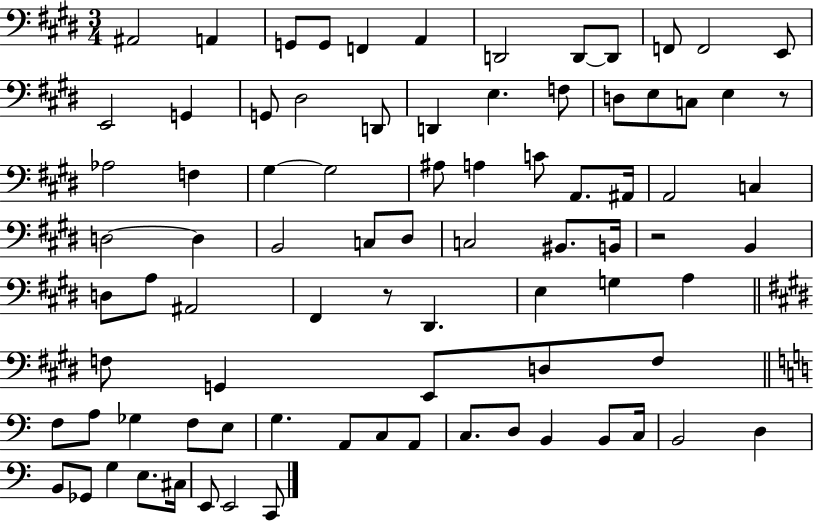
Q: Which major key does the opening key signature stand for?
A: E major